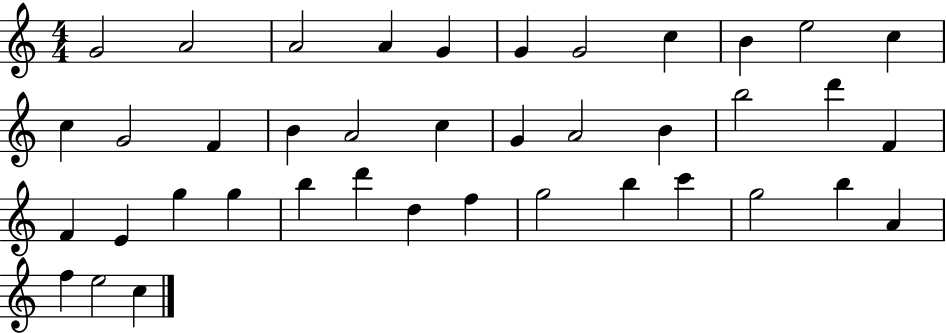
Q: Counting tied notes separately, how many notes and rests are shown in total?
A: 40